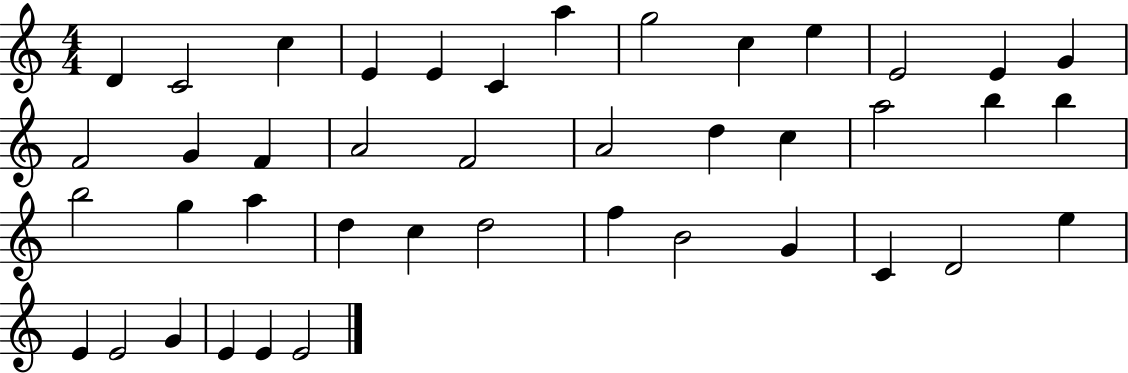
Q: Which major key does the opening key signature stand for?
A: C major